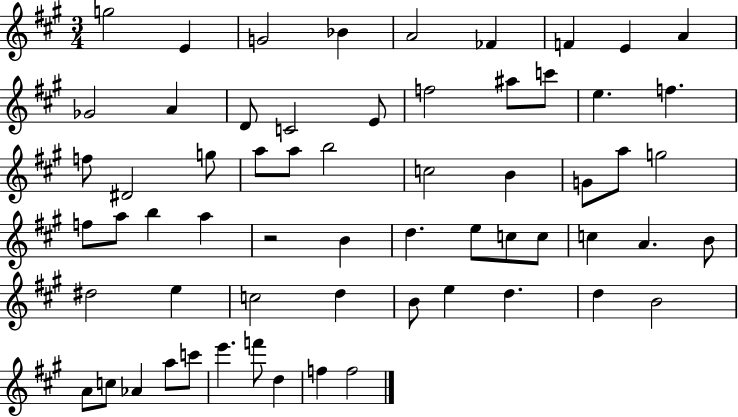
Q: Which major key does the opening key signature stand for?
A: A major